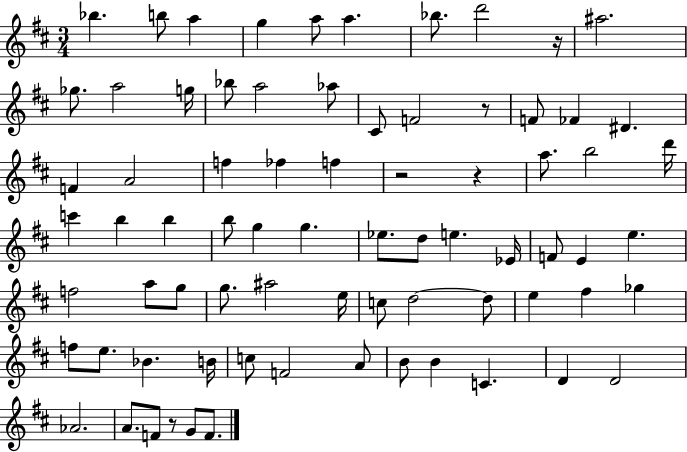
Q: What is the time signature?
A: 3/4